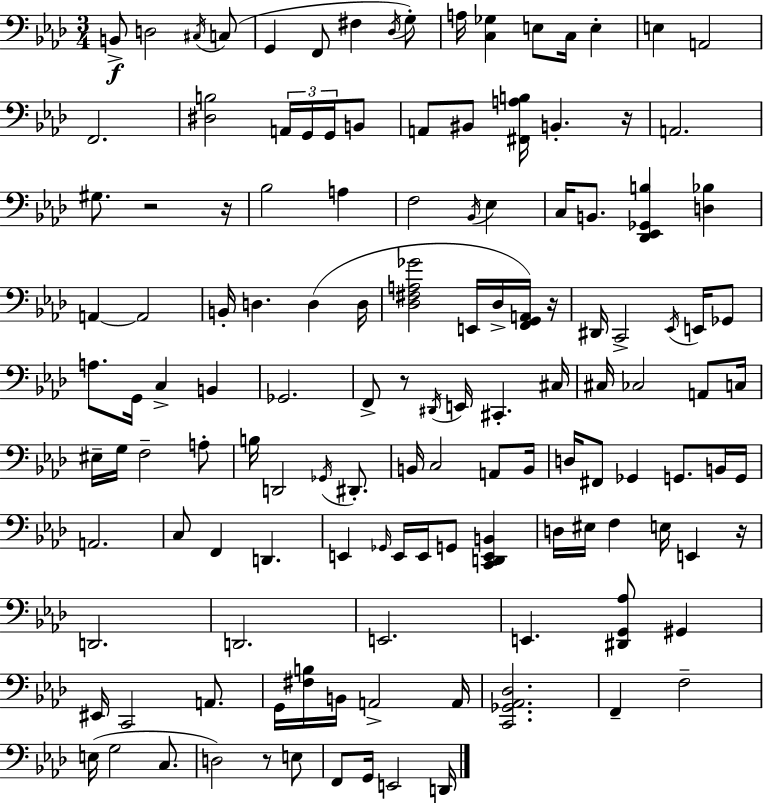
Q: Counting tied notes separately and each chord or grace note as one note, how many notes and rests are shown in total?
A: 132